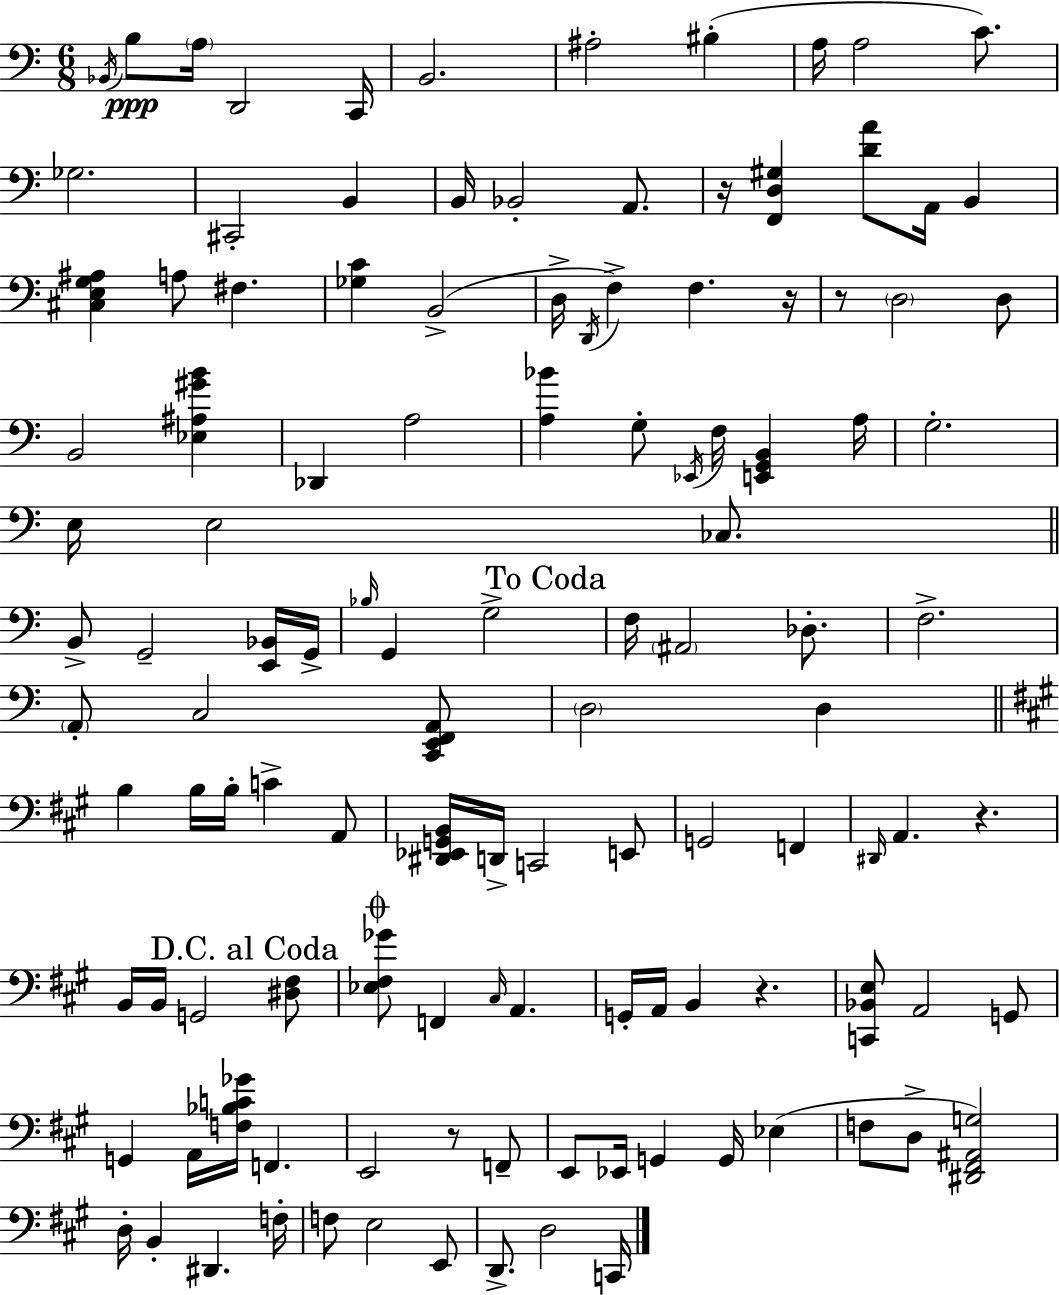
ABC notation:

X:1
T:
M:6/8
L:1/8
K:Am clef=bass
{/_B,,/2} !ppp!=B, A,/2 D,,4 C,,/2 | B,,6 | .^A,4 (.^B,2 | A,/2 A,4 C3/2) |
_G,6 | .^C,,4 B,,2 | B,,/2 ._B,,4 A,,3/2 | z/2 [F,,D,^G,]2 [DA] A,,/2 B,,2 |
[^C,E,G,^A,]2 =A, ^F,3 | [_G,C]2 (!accent!B,,4 | !accent!D,/2 {/D,,/2} !accent!F,2) F,3 z/2 | z D,4 D, |
B,,4 [_E,^A,^GB]2 | _D,,2 A,4 | [A,_B]2 .G, {/_E,,/2} F,/2 [=E,,G,,=B,,]2 A,/2 | .G,6 |
E,/2 E,4 _C,3/2 ||
K:C clef=bass
!accent!B,, !tenuto!G,,4 [E,,_B,,]/2 !accent!G,,/2 | {_B,/2} G,,2 !accent!G,4 "^To Coda"| F,/2 ^A,,4 ._D,3/2 | !accent!F,6 |
.A,, C,4 [C,,E,,F,,A,,] | D,4 D,2 ||
K:A clef=bass
B,2 B,/2 .B,/2 !accent!=C2 A,, | [^D,,_E,,=G,,B,,]/2 !accent!=D,,/2 =C,,4 =E,, | =G,,4 =F,,2 | {^D,,/2} A,,3 z3 |
B,,/2 B,,/2 =G,,4 [^D,F,] "^D.C. al Coda"| !coda![_E,F,_G] =F,,2 {C,/2} A,,3 | .=G,,/2 A,,/2 B,,2 z3 | [=C,,_B,,E,] A,,4 =G,, |
=G,,2 A,,/2 [=F,_B,=C_G]/2 =F,,3 | E,,4 z !tenuto!=F,, | E,, _E,,/2 =G,,2 =G,,/2 (_E,2 | =F, !accent!D, [^D,,^F,,^A,,=G,]4) |
.D,/2 .B,,2 ^D,,3 .=F,/2 | =F, E,4 E,, | !accent!D,,3/2 D,4 =C,,/2 |]